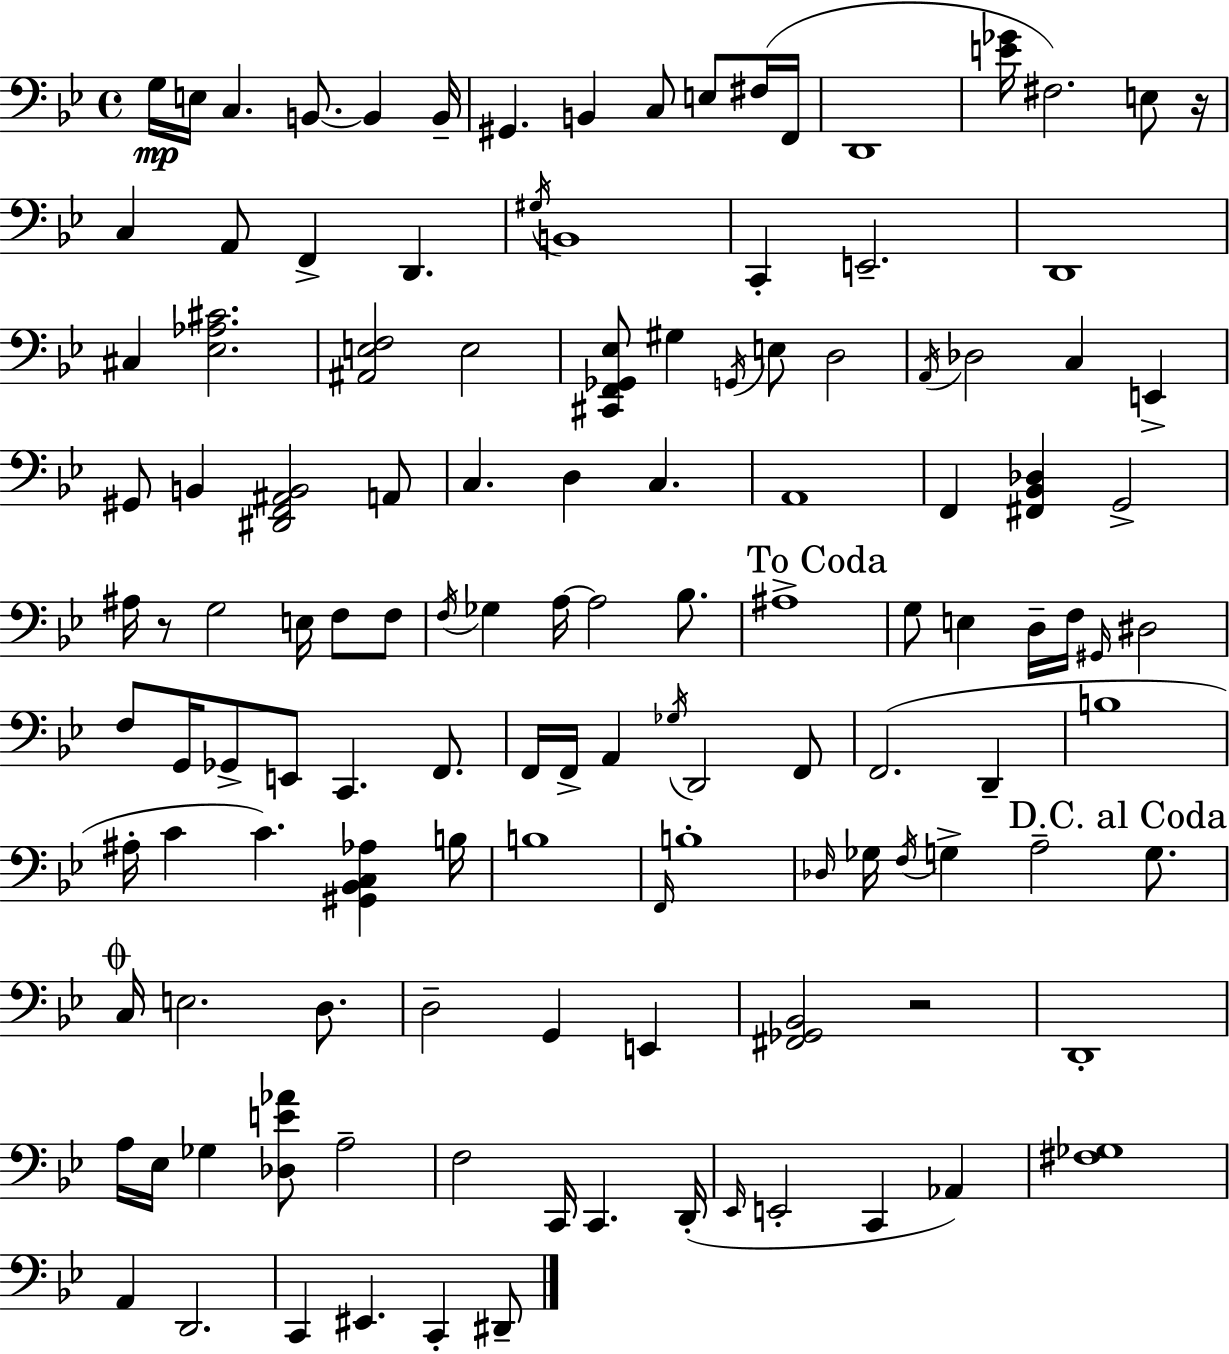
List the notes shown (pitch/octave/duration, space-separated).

G3/s E3/s C3/q. B2/e. B2/q B2/s G#2/q. B2/q C3/e E3/e F#3/s F2/s D2/w [E4,Gb4]/s F#3/h. E3/e R/s C3/q A2/e F2/q D2/q. {G#3/s} B2/w C2/q E2/h. D2/w C#3/q [Eb3,Ab3,C#4]/h. [A#2,E3,F3]/h E3/h [C#2,F2,Gb2,Eb3]/e G#3/q {G2/s} E3/e D3/h {A2/s} Db3/h C3/q E2/q G#2/e B2/q [D#2,F2,A#2,B2]/h A2/e C3/q. D3/q C3/q. A2/w F2/q [F#2,Bb2,Db3]/q G2/h A#3/s R/e G3/h E3/s F3/e F3/e {F3/s} Gb3/q A3/s A3/h Bb3/e. A#3/w G3/e E3/q D3/s F3/s {G#2/s} D#3/h F3/e G2/s Gb2/e E2/e C2/q. F2/e. F2/s F2/s A2/q {Gb3/s} D2/h F2/e F2/h. D2/q B3/w A#3/s C4/q C4/q. [G#2,Bb2,C3,Ab3]/q B3/s B3/w {F2/s} B3/w {Db3/s} Gb3/s {F3/s} G3/q A3/h G3/e. C3/s E3/h. D3/e. D3/h G2/q E2/q [F#2,Gb2,Bb2]/h R/h D2/w A3/s Eb3/s Gb3/q [Db3,E4,Ab4]/e A3/h F3/h C2/s C2/q. D2/s {Eb2/s} E2/h C2/q Ab2/q [F#3,Gb3]/w A2/q D2/h. C2/q E#2/q. C2/q D#2/e